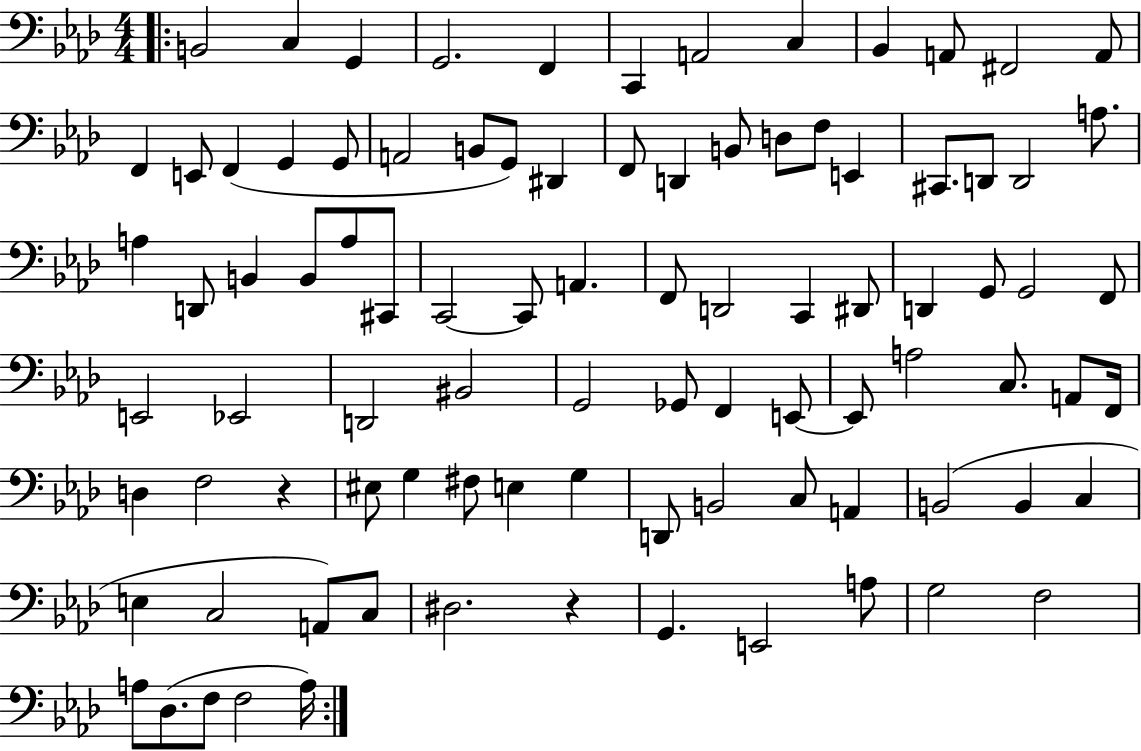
{
  \clef bass
  \numericTimeSignature
  \time 4/4
  \key aes \major
  \repeat volta 2 { \bar ".|:" b,2 c4 g,4 | g,2. f,4 | c,4 a,2 c4 | bes,4 a,8 fis,2 a,8 | \break f,4 e,8 f,4( g,4 g,8 | a,2 b,8 g,8) dis,4 | f,8 d,4 b,8 d8 f8 e,4 | cis,8. d,8 d,2 a8. | \break a4 d,8 b,4 b,8 a8 cis,8 | c,2~ c,8 a,4. | f,8 d,2 c,4 dis,8 | d,4 g,8 g,2 f,8 | \break e,2 ees,2 | d,2 bis,2 | g,2 ges,8 f,4 e,8~ | e,8 a2 c8. a,8 f,16 | \break d4 f2 r4 | eis8 g4 fis8 e4 g4 | d,8 b,2 c8 a,4 | b,2( b,4 c4 | \break e4 c2 a,8) c8 | dis2. r4 | g,4. e,2 a8 | g2 f2 | \break a8 des8.( f8 f2 a16) | }
}